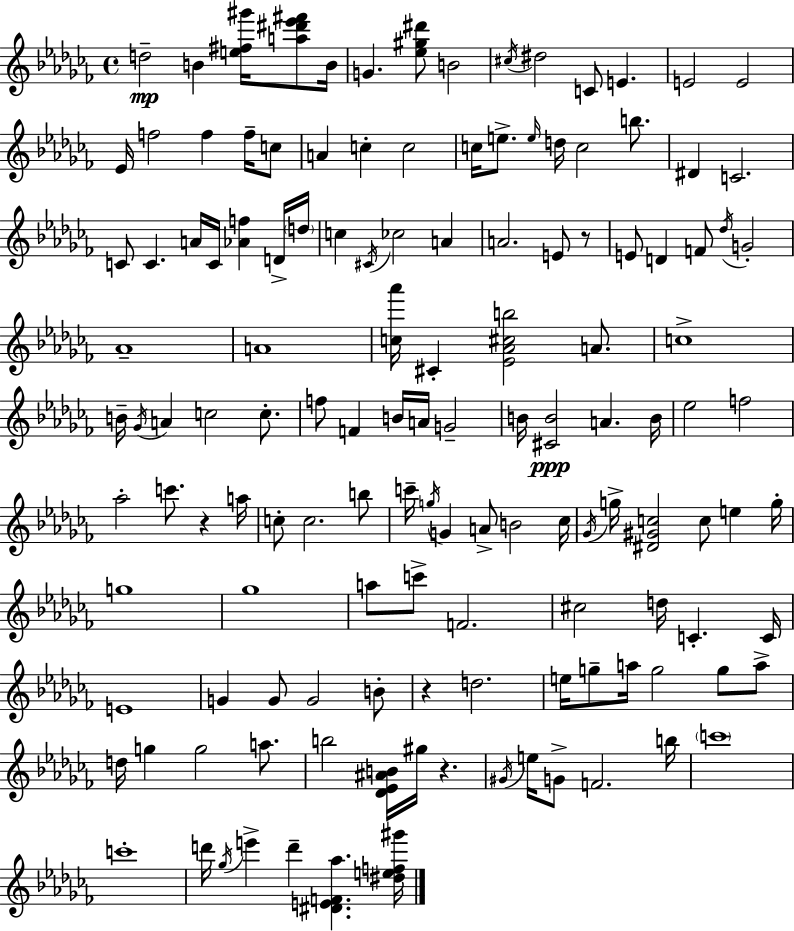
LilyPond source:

{
  \clef treble
  \time 4/4
  \defaultTimeSignature
  \key aes \minor
  d''2--\mp b'4 <e'' fis'' gis'''>16 <a'' dis''' ees''' fis'''>8 b'16 | g'4. <ees'' gis'' dis'''>8 b'2 | \acciaccatura { cis''16 } dis''2 c'8 e'4. | e'2 e'2 | \break ees'16 f''2 f''4 f''16-- c''8 | a'4 c''4-. c''2 | c''16 e''8.-> \grace { e''16 } d''16 c''2 b''8. | dis'4 c'2. | \break c'8 c'4. a'16 c'16 <aes' f''>4 d'16-> \parenthesize d''16 | c''4 \acciaccatura { cis'16 } ces''2 a'4 | a'2. e'8 r8 | e'8 d'4 f'8 \acciaccatura { des''16 } g'2-. | \break aes'1-- | a'1 | <c'' aes'''>16 cis'4-. <ees' aes' cis'' b''>2 a'8. | c''1-> | \break b'16-- \acciaccatura { ges'16 } a'4 c''2 c''8.-. | f''8 f'4 b'16 a'16 g'2-- | b'16 <cis' b'>2\ppp a'4. b'16 | ees''2 f''2 | \break aes''2-. c'''8. r4 a''16 | c''8-. c''2. b''8 | c'''16-- \acciaccatura { g''16 } g'4 a'8-> b'2 ces''16 | \acciaccatura { ges'16 } g''16-> <dis' gis' c''>2 c''8 e''4 g''16-. | \break g''1 | ges''1 | a''8 c'''8-> f'2. | cis''2 d''16 c'4.-. c'16 | \break e'1 | g'4 g'8 g'2 b'8-. | r4 d''2. | e''16 g''8-- a''16 g''2 g''8 a''8-> | \break d''16 g''4 g''2 a''8. | b''2 <des' ees' ais' b'>16 gis''16 r4. | \acciaccatura { gis'16 } e''16 g'8-> f'2. b''16 | \parenthesize c'''1 | \break c'''1-. | d'''16 \acciaccatura { ges''16 } e'''4-> d'''4-- <dis' e' f' aes''>4. <dis'' e'' f'' gis'''>16 | \bar "|."
}